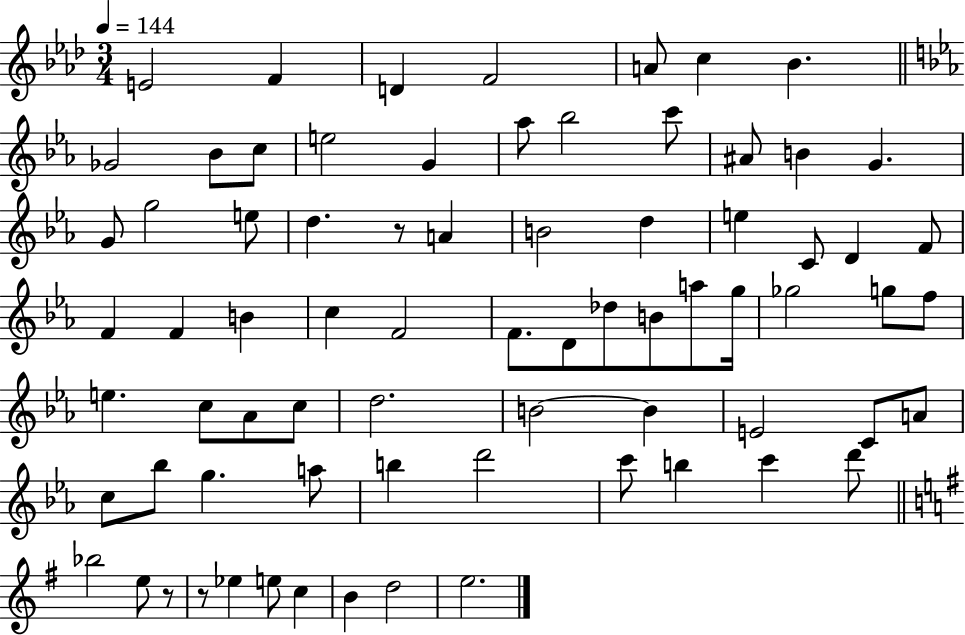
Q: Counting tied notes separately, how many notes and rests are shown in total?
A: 74